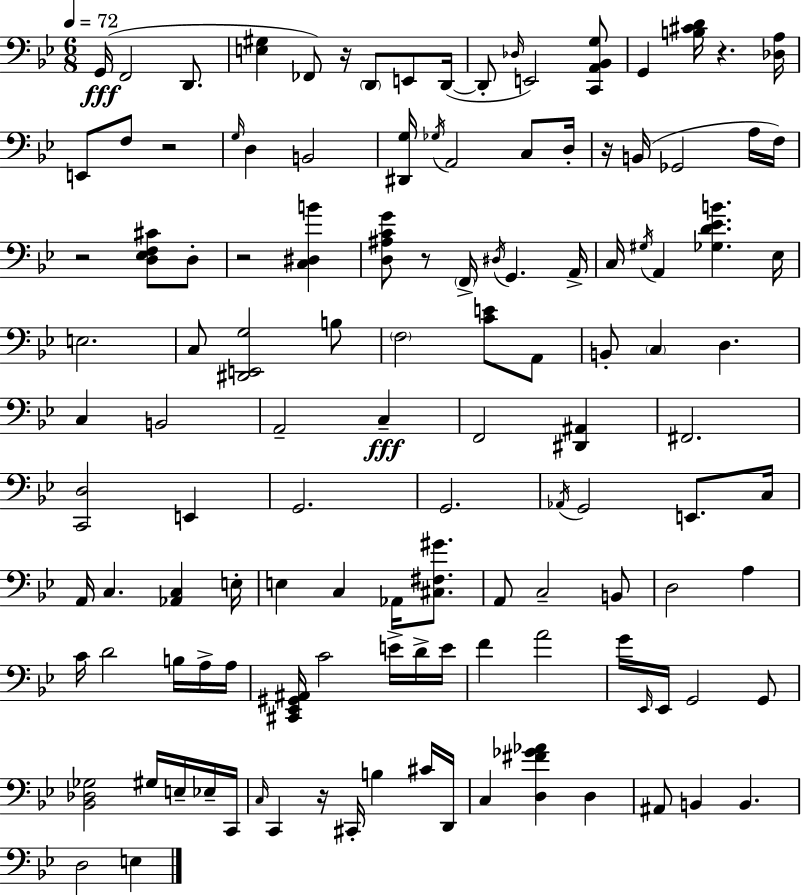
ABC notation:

X:1
T:
M:6/8
L:1/8
Q:1/4=72
K:Bb clef=bass
(!fff!G,,/2 F,,4 D,,3/2 | [=E,^G,]2 _F,,) z/2 D,, =E,, (D,,/2- | .D,, {_D,/2} =E,,4) [C,,A,,B,,G,] | G,,2 [=B,^CD]/2 z3 [_D,A,]/2 |
=E,, F, z4 | {G,/2} D,2 =B,,4 | [^D,,G,]/2 {/_G,/2} A,,4 C, .=D,/2 | z/2 (=B,,/2 _G,,4 A,/2 F,/2) |
z4 [D,E,F,^C] .D, | z4 [C,^D,=B]2 | [D,^A,CG] z !accent!F,,/2 {/^D,/2} G,,3 !accent!=A,,/2 | C,/2 {/^G,/2} A,,2 [_G,DE=B]3 E,/2 |
=E,6 | C, [^D,,=E,,G,]4 =B, | F,4 [C=E] A,, | .=B,, C,2 D,3 |
C,2 =B,,4 | !tenuto!A,,4 !fff!!tenuto!C,2 | F,,4 [^D,,^A,,]2 | ^F,,6 |
[C,,D,]4 =E,,2 | G,,6 | G,,6 | {/_A,,/2} G,,4 =E,,3/2 C,/2 |
A,,/2 C,3 [_A,,C,]2 .=E,/2 | =E,2 C,2 _A,,/2 [^C,^F,^G]3/2 | A,, !tenuto!C,4 =B,, | D,4 A,2 |
C/2 D4 =B,/2 !accent!A,/2 A,/2 | [^C,,E,,^G,,^A,,]/2 =C4 !accent!=E/2 !accent!D/2 =E/2 | F2 A4 | G/2 {E,,/2} E,,/2 G,,4 G,, |
[B,,_D,_G,]4 ^G,/2 !tenuto!=E,/2 !tenuto!_E,/2 C,,/2 | {C,/2} C,,2 z/2 .^C,,/2 =B,2 ^C/2 D,,/2 | C,2 [D,^F_G_A]2 D,2 | ^A,, =B,,2 =B,,3 |
D,4 =E,2 |]